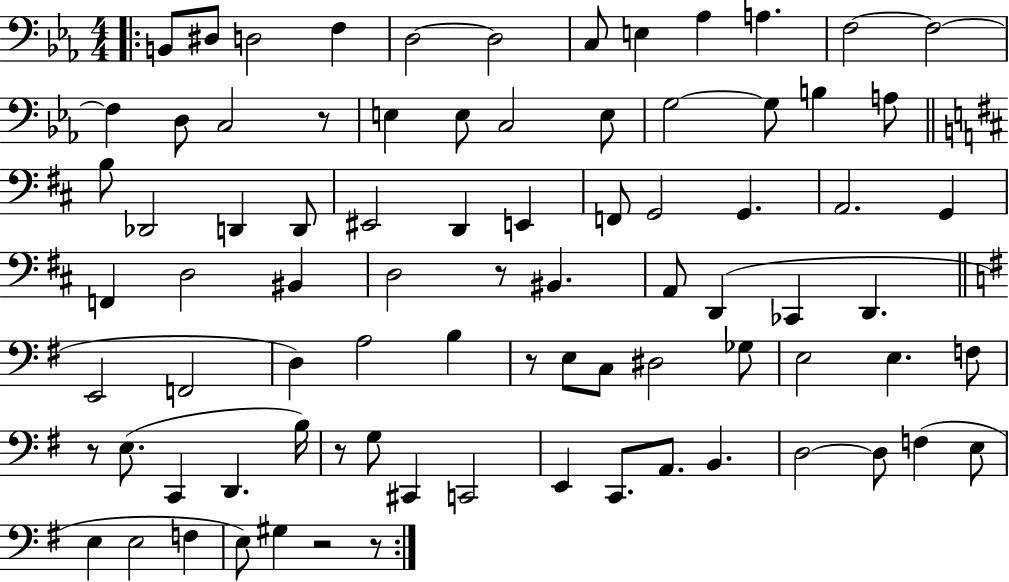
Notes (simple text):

B2/e D#3/e D3/h F3/q D3/h D3/h C3/e E3/q Ab3/q A3/q. F3/h F3/h F3/q D3/e C3/h R/e E3/q E3/e C3/h E3/e G3/h G3/e B3/q A3/e B3/e Db2/h D2/q D2/e E#2/h D2/q E2/q F2/e G2/h G2/q. A2/h. G2/q F2/q D3/h B#2/q D3/h R/e B#2/q. A2/e D2/q Cb2/q D2/q. E2/h F2/h D3/q A3/h B3/q R/e E3/e C3/e D#3/h Gb3/e E3/h E3/q. F3/e R/e E3/e. C2/q D2/q. B3/s R/e G3/e C#2/q C2/h E2/q C2/e. A2/e. B2/q. D3/h D3/e F3/q E3/e E3/q E3/h F3/q E3/e G#3/q R/h R/e